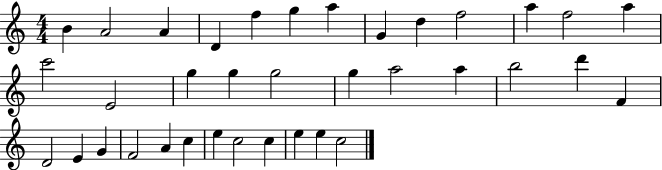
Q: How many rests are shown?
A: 0